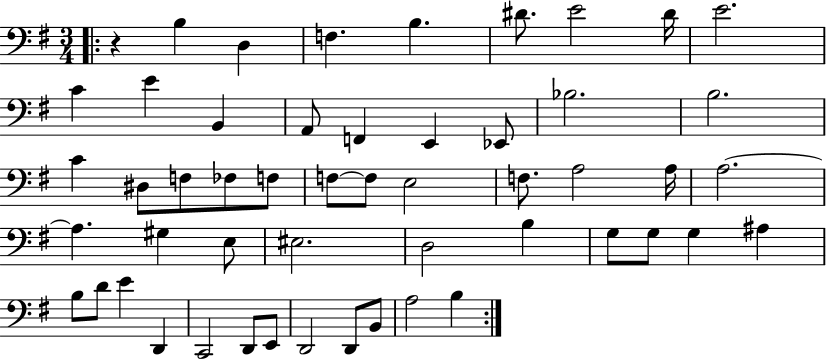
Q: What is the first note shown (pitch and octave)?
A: B3